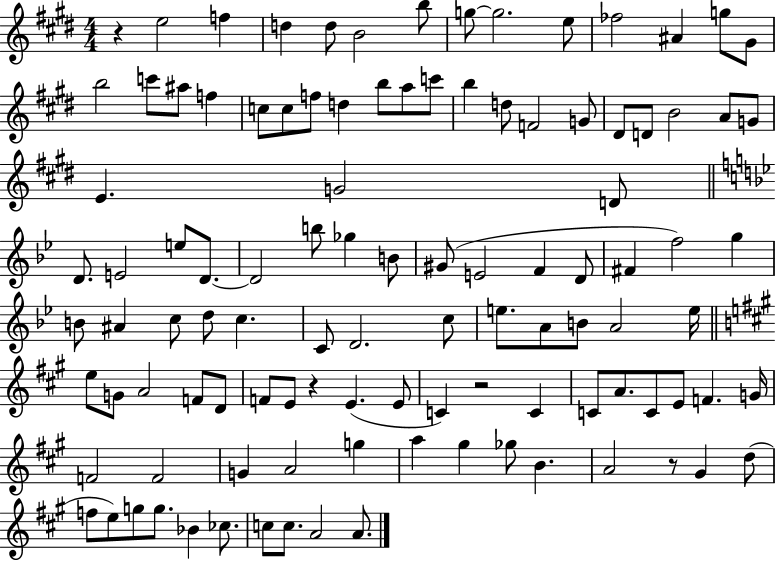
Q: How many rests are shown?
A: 4